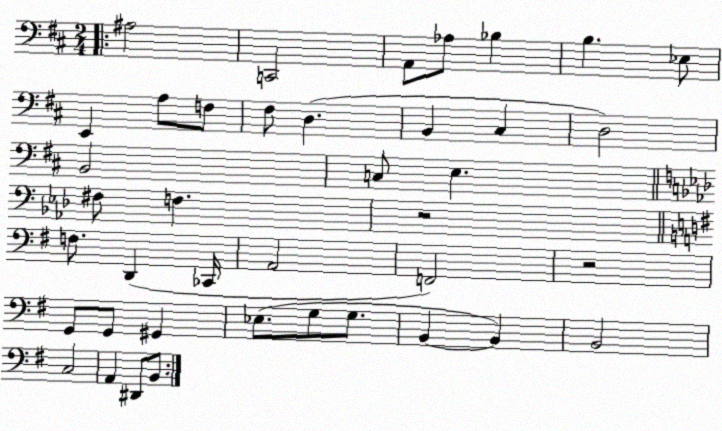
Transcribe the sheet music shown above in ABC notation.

X:1
T:
M:2/4
L:1/8
K:D clef=bass
|: ^A,4 | =C,,4 | A,, _A, _B,2 | B,3 _E, |
E,,2 A, =F, | F, (D,3 | B,,2 C,2 | D,4) |
B,,4 | =C, E,3 ||
K:Ab clef=bass
^F, =F,3 | z4 ||
K:G clef=bass
=F,3/2 (D,,2 _C,,/2 | A,,4 | =F,,4) | z4 |
G,, G,, ^G,,2 | (_E,3/2 G, G,3/2 | B,,2- B,,2) | B,,4 |
C,4 | A,,2 ^D,, B,, :|